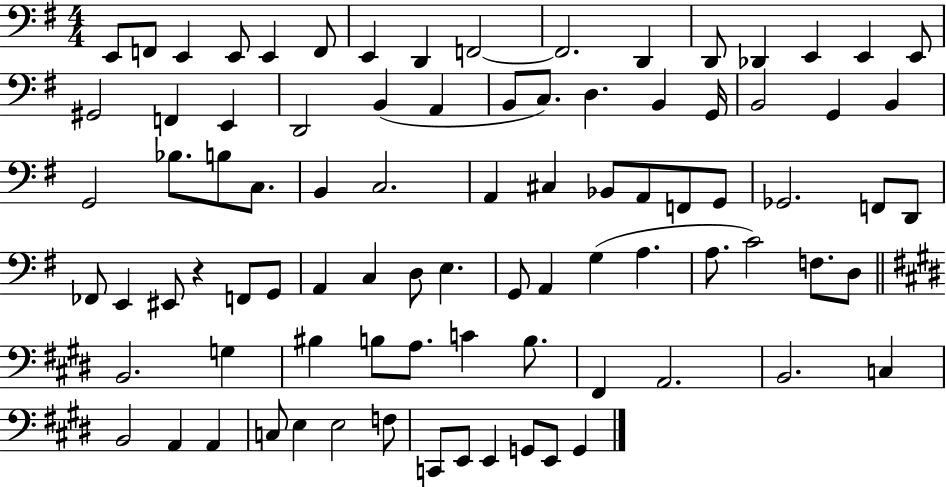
X:1
T:
M:4/4
L:1/8
K:G clef=bass
E,, =F,, E,,2 E,, E,,2 =F,, | E,,2 D,,2 =F,,4- | =F,,6 D,,2 | D,, _D,,2 E,,2 E,,2 E,, |
^G,,4 =F,,2 E,,2 | D,,4 (B,,2 A,,2 | B,, C,3/2) D,3 B,,2 G,,/2 | B,,4 G,,2 B,,2 |
G,,4 _B,3/2 =B, C,3/2 | B,,2 C,6 | A,,2 ^C,2 _B,, A,, =F,, G,, | _G,,6 =F,, D,, |
_F,, E,,2 ^E,, z2 =F,, G,, | A,,2 C,2 D, E,3 | G,, A,,2 (G,2 A,3 | A,3/2 C4) =F,3/2 D, ||
K:E clef=bass
B,,6 =G,2 | ^B,2 =B, A,3/2 =C2 =B,3/2 | F,,2 A,,6 | B,,6 =C,2 |
B,,4 A,,2 A,,2 | =C, E,2 E,4 =F, | =C,, E,, E,,2 =G,, E,, =G,,2 |]